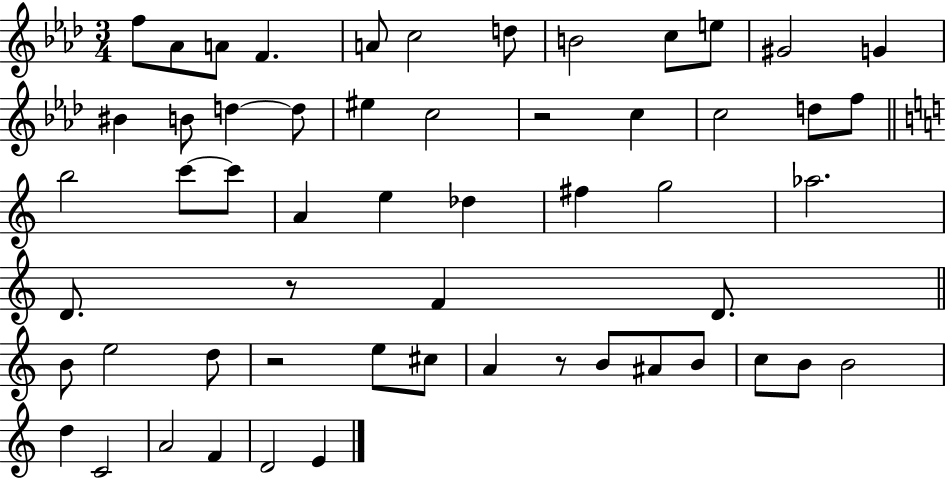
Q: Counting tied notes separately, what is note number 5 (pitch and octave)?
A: A4